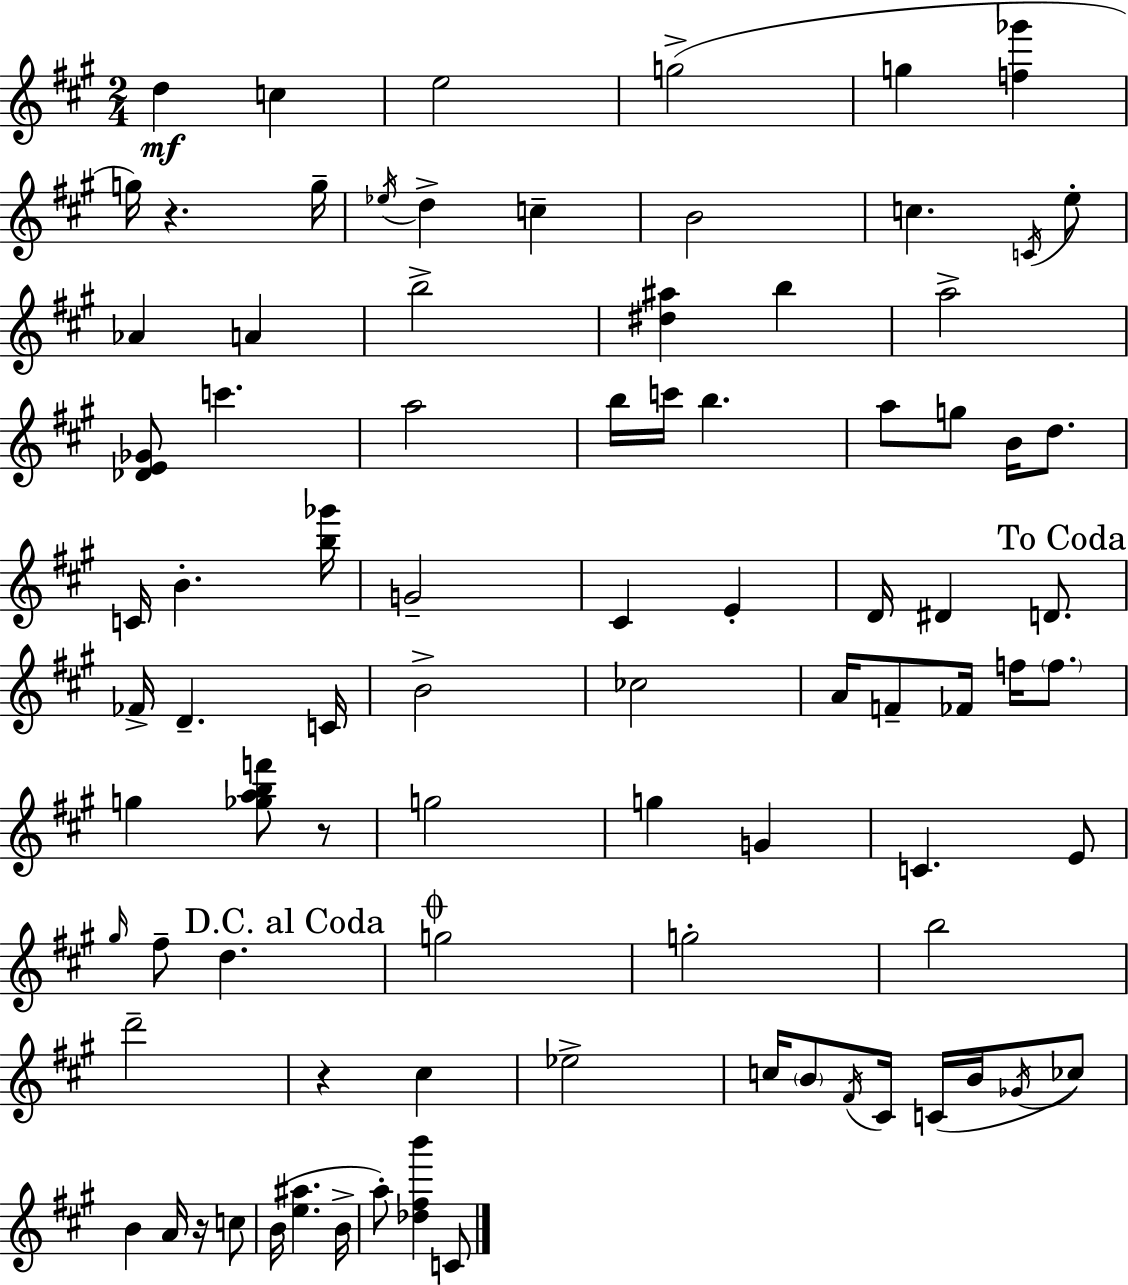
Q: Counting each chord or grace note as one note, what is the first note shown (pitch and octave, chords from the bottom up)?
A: D5